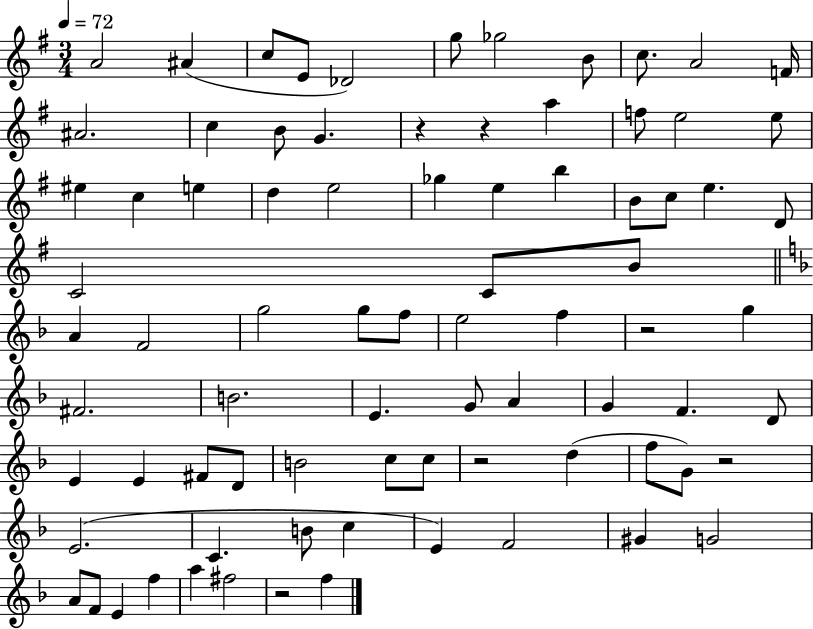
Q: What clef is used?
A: treble